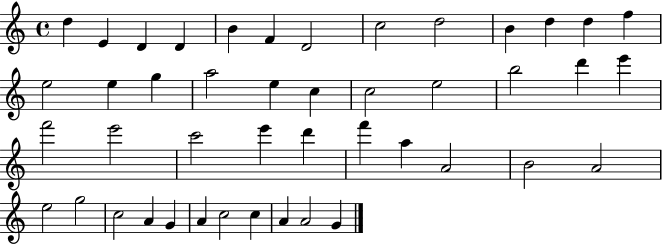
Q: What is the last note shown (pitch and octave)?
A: G4